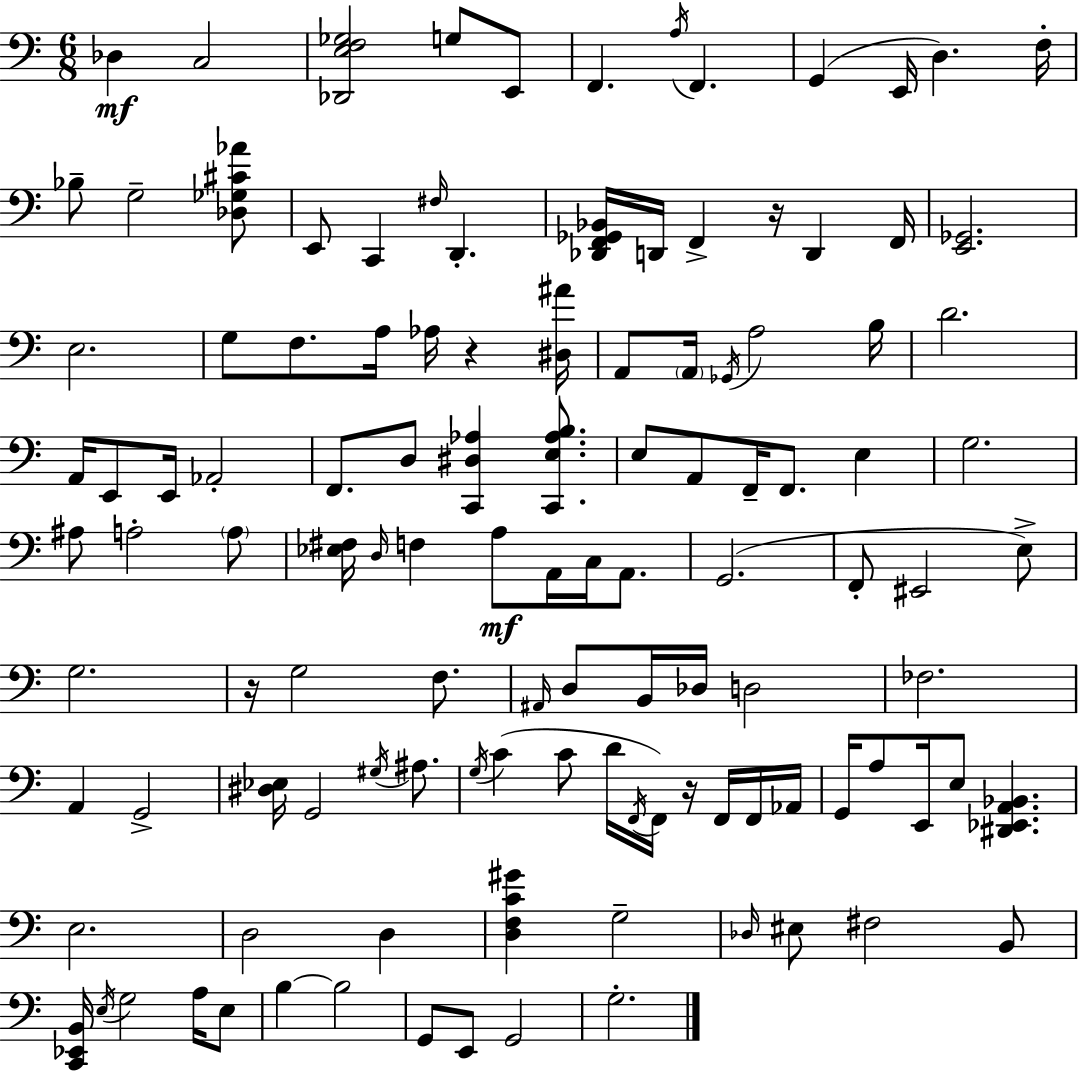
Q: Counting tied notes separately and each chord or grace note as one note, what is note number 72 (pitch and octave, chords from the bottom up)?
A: Db3